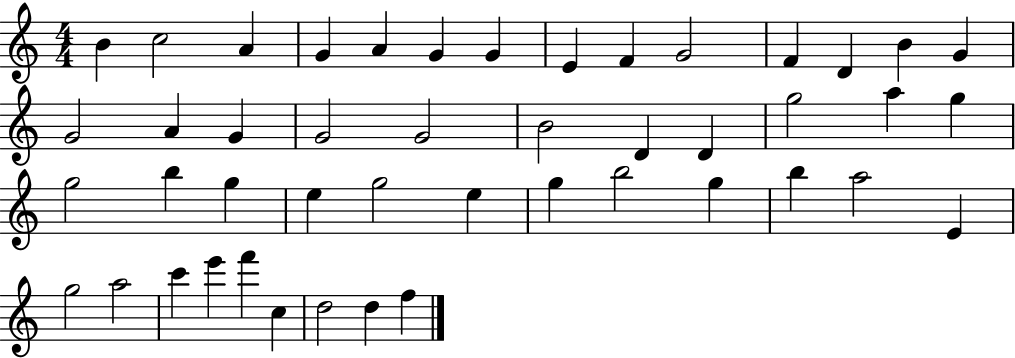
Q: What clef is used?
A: treble